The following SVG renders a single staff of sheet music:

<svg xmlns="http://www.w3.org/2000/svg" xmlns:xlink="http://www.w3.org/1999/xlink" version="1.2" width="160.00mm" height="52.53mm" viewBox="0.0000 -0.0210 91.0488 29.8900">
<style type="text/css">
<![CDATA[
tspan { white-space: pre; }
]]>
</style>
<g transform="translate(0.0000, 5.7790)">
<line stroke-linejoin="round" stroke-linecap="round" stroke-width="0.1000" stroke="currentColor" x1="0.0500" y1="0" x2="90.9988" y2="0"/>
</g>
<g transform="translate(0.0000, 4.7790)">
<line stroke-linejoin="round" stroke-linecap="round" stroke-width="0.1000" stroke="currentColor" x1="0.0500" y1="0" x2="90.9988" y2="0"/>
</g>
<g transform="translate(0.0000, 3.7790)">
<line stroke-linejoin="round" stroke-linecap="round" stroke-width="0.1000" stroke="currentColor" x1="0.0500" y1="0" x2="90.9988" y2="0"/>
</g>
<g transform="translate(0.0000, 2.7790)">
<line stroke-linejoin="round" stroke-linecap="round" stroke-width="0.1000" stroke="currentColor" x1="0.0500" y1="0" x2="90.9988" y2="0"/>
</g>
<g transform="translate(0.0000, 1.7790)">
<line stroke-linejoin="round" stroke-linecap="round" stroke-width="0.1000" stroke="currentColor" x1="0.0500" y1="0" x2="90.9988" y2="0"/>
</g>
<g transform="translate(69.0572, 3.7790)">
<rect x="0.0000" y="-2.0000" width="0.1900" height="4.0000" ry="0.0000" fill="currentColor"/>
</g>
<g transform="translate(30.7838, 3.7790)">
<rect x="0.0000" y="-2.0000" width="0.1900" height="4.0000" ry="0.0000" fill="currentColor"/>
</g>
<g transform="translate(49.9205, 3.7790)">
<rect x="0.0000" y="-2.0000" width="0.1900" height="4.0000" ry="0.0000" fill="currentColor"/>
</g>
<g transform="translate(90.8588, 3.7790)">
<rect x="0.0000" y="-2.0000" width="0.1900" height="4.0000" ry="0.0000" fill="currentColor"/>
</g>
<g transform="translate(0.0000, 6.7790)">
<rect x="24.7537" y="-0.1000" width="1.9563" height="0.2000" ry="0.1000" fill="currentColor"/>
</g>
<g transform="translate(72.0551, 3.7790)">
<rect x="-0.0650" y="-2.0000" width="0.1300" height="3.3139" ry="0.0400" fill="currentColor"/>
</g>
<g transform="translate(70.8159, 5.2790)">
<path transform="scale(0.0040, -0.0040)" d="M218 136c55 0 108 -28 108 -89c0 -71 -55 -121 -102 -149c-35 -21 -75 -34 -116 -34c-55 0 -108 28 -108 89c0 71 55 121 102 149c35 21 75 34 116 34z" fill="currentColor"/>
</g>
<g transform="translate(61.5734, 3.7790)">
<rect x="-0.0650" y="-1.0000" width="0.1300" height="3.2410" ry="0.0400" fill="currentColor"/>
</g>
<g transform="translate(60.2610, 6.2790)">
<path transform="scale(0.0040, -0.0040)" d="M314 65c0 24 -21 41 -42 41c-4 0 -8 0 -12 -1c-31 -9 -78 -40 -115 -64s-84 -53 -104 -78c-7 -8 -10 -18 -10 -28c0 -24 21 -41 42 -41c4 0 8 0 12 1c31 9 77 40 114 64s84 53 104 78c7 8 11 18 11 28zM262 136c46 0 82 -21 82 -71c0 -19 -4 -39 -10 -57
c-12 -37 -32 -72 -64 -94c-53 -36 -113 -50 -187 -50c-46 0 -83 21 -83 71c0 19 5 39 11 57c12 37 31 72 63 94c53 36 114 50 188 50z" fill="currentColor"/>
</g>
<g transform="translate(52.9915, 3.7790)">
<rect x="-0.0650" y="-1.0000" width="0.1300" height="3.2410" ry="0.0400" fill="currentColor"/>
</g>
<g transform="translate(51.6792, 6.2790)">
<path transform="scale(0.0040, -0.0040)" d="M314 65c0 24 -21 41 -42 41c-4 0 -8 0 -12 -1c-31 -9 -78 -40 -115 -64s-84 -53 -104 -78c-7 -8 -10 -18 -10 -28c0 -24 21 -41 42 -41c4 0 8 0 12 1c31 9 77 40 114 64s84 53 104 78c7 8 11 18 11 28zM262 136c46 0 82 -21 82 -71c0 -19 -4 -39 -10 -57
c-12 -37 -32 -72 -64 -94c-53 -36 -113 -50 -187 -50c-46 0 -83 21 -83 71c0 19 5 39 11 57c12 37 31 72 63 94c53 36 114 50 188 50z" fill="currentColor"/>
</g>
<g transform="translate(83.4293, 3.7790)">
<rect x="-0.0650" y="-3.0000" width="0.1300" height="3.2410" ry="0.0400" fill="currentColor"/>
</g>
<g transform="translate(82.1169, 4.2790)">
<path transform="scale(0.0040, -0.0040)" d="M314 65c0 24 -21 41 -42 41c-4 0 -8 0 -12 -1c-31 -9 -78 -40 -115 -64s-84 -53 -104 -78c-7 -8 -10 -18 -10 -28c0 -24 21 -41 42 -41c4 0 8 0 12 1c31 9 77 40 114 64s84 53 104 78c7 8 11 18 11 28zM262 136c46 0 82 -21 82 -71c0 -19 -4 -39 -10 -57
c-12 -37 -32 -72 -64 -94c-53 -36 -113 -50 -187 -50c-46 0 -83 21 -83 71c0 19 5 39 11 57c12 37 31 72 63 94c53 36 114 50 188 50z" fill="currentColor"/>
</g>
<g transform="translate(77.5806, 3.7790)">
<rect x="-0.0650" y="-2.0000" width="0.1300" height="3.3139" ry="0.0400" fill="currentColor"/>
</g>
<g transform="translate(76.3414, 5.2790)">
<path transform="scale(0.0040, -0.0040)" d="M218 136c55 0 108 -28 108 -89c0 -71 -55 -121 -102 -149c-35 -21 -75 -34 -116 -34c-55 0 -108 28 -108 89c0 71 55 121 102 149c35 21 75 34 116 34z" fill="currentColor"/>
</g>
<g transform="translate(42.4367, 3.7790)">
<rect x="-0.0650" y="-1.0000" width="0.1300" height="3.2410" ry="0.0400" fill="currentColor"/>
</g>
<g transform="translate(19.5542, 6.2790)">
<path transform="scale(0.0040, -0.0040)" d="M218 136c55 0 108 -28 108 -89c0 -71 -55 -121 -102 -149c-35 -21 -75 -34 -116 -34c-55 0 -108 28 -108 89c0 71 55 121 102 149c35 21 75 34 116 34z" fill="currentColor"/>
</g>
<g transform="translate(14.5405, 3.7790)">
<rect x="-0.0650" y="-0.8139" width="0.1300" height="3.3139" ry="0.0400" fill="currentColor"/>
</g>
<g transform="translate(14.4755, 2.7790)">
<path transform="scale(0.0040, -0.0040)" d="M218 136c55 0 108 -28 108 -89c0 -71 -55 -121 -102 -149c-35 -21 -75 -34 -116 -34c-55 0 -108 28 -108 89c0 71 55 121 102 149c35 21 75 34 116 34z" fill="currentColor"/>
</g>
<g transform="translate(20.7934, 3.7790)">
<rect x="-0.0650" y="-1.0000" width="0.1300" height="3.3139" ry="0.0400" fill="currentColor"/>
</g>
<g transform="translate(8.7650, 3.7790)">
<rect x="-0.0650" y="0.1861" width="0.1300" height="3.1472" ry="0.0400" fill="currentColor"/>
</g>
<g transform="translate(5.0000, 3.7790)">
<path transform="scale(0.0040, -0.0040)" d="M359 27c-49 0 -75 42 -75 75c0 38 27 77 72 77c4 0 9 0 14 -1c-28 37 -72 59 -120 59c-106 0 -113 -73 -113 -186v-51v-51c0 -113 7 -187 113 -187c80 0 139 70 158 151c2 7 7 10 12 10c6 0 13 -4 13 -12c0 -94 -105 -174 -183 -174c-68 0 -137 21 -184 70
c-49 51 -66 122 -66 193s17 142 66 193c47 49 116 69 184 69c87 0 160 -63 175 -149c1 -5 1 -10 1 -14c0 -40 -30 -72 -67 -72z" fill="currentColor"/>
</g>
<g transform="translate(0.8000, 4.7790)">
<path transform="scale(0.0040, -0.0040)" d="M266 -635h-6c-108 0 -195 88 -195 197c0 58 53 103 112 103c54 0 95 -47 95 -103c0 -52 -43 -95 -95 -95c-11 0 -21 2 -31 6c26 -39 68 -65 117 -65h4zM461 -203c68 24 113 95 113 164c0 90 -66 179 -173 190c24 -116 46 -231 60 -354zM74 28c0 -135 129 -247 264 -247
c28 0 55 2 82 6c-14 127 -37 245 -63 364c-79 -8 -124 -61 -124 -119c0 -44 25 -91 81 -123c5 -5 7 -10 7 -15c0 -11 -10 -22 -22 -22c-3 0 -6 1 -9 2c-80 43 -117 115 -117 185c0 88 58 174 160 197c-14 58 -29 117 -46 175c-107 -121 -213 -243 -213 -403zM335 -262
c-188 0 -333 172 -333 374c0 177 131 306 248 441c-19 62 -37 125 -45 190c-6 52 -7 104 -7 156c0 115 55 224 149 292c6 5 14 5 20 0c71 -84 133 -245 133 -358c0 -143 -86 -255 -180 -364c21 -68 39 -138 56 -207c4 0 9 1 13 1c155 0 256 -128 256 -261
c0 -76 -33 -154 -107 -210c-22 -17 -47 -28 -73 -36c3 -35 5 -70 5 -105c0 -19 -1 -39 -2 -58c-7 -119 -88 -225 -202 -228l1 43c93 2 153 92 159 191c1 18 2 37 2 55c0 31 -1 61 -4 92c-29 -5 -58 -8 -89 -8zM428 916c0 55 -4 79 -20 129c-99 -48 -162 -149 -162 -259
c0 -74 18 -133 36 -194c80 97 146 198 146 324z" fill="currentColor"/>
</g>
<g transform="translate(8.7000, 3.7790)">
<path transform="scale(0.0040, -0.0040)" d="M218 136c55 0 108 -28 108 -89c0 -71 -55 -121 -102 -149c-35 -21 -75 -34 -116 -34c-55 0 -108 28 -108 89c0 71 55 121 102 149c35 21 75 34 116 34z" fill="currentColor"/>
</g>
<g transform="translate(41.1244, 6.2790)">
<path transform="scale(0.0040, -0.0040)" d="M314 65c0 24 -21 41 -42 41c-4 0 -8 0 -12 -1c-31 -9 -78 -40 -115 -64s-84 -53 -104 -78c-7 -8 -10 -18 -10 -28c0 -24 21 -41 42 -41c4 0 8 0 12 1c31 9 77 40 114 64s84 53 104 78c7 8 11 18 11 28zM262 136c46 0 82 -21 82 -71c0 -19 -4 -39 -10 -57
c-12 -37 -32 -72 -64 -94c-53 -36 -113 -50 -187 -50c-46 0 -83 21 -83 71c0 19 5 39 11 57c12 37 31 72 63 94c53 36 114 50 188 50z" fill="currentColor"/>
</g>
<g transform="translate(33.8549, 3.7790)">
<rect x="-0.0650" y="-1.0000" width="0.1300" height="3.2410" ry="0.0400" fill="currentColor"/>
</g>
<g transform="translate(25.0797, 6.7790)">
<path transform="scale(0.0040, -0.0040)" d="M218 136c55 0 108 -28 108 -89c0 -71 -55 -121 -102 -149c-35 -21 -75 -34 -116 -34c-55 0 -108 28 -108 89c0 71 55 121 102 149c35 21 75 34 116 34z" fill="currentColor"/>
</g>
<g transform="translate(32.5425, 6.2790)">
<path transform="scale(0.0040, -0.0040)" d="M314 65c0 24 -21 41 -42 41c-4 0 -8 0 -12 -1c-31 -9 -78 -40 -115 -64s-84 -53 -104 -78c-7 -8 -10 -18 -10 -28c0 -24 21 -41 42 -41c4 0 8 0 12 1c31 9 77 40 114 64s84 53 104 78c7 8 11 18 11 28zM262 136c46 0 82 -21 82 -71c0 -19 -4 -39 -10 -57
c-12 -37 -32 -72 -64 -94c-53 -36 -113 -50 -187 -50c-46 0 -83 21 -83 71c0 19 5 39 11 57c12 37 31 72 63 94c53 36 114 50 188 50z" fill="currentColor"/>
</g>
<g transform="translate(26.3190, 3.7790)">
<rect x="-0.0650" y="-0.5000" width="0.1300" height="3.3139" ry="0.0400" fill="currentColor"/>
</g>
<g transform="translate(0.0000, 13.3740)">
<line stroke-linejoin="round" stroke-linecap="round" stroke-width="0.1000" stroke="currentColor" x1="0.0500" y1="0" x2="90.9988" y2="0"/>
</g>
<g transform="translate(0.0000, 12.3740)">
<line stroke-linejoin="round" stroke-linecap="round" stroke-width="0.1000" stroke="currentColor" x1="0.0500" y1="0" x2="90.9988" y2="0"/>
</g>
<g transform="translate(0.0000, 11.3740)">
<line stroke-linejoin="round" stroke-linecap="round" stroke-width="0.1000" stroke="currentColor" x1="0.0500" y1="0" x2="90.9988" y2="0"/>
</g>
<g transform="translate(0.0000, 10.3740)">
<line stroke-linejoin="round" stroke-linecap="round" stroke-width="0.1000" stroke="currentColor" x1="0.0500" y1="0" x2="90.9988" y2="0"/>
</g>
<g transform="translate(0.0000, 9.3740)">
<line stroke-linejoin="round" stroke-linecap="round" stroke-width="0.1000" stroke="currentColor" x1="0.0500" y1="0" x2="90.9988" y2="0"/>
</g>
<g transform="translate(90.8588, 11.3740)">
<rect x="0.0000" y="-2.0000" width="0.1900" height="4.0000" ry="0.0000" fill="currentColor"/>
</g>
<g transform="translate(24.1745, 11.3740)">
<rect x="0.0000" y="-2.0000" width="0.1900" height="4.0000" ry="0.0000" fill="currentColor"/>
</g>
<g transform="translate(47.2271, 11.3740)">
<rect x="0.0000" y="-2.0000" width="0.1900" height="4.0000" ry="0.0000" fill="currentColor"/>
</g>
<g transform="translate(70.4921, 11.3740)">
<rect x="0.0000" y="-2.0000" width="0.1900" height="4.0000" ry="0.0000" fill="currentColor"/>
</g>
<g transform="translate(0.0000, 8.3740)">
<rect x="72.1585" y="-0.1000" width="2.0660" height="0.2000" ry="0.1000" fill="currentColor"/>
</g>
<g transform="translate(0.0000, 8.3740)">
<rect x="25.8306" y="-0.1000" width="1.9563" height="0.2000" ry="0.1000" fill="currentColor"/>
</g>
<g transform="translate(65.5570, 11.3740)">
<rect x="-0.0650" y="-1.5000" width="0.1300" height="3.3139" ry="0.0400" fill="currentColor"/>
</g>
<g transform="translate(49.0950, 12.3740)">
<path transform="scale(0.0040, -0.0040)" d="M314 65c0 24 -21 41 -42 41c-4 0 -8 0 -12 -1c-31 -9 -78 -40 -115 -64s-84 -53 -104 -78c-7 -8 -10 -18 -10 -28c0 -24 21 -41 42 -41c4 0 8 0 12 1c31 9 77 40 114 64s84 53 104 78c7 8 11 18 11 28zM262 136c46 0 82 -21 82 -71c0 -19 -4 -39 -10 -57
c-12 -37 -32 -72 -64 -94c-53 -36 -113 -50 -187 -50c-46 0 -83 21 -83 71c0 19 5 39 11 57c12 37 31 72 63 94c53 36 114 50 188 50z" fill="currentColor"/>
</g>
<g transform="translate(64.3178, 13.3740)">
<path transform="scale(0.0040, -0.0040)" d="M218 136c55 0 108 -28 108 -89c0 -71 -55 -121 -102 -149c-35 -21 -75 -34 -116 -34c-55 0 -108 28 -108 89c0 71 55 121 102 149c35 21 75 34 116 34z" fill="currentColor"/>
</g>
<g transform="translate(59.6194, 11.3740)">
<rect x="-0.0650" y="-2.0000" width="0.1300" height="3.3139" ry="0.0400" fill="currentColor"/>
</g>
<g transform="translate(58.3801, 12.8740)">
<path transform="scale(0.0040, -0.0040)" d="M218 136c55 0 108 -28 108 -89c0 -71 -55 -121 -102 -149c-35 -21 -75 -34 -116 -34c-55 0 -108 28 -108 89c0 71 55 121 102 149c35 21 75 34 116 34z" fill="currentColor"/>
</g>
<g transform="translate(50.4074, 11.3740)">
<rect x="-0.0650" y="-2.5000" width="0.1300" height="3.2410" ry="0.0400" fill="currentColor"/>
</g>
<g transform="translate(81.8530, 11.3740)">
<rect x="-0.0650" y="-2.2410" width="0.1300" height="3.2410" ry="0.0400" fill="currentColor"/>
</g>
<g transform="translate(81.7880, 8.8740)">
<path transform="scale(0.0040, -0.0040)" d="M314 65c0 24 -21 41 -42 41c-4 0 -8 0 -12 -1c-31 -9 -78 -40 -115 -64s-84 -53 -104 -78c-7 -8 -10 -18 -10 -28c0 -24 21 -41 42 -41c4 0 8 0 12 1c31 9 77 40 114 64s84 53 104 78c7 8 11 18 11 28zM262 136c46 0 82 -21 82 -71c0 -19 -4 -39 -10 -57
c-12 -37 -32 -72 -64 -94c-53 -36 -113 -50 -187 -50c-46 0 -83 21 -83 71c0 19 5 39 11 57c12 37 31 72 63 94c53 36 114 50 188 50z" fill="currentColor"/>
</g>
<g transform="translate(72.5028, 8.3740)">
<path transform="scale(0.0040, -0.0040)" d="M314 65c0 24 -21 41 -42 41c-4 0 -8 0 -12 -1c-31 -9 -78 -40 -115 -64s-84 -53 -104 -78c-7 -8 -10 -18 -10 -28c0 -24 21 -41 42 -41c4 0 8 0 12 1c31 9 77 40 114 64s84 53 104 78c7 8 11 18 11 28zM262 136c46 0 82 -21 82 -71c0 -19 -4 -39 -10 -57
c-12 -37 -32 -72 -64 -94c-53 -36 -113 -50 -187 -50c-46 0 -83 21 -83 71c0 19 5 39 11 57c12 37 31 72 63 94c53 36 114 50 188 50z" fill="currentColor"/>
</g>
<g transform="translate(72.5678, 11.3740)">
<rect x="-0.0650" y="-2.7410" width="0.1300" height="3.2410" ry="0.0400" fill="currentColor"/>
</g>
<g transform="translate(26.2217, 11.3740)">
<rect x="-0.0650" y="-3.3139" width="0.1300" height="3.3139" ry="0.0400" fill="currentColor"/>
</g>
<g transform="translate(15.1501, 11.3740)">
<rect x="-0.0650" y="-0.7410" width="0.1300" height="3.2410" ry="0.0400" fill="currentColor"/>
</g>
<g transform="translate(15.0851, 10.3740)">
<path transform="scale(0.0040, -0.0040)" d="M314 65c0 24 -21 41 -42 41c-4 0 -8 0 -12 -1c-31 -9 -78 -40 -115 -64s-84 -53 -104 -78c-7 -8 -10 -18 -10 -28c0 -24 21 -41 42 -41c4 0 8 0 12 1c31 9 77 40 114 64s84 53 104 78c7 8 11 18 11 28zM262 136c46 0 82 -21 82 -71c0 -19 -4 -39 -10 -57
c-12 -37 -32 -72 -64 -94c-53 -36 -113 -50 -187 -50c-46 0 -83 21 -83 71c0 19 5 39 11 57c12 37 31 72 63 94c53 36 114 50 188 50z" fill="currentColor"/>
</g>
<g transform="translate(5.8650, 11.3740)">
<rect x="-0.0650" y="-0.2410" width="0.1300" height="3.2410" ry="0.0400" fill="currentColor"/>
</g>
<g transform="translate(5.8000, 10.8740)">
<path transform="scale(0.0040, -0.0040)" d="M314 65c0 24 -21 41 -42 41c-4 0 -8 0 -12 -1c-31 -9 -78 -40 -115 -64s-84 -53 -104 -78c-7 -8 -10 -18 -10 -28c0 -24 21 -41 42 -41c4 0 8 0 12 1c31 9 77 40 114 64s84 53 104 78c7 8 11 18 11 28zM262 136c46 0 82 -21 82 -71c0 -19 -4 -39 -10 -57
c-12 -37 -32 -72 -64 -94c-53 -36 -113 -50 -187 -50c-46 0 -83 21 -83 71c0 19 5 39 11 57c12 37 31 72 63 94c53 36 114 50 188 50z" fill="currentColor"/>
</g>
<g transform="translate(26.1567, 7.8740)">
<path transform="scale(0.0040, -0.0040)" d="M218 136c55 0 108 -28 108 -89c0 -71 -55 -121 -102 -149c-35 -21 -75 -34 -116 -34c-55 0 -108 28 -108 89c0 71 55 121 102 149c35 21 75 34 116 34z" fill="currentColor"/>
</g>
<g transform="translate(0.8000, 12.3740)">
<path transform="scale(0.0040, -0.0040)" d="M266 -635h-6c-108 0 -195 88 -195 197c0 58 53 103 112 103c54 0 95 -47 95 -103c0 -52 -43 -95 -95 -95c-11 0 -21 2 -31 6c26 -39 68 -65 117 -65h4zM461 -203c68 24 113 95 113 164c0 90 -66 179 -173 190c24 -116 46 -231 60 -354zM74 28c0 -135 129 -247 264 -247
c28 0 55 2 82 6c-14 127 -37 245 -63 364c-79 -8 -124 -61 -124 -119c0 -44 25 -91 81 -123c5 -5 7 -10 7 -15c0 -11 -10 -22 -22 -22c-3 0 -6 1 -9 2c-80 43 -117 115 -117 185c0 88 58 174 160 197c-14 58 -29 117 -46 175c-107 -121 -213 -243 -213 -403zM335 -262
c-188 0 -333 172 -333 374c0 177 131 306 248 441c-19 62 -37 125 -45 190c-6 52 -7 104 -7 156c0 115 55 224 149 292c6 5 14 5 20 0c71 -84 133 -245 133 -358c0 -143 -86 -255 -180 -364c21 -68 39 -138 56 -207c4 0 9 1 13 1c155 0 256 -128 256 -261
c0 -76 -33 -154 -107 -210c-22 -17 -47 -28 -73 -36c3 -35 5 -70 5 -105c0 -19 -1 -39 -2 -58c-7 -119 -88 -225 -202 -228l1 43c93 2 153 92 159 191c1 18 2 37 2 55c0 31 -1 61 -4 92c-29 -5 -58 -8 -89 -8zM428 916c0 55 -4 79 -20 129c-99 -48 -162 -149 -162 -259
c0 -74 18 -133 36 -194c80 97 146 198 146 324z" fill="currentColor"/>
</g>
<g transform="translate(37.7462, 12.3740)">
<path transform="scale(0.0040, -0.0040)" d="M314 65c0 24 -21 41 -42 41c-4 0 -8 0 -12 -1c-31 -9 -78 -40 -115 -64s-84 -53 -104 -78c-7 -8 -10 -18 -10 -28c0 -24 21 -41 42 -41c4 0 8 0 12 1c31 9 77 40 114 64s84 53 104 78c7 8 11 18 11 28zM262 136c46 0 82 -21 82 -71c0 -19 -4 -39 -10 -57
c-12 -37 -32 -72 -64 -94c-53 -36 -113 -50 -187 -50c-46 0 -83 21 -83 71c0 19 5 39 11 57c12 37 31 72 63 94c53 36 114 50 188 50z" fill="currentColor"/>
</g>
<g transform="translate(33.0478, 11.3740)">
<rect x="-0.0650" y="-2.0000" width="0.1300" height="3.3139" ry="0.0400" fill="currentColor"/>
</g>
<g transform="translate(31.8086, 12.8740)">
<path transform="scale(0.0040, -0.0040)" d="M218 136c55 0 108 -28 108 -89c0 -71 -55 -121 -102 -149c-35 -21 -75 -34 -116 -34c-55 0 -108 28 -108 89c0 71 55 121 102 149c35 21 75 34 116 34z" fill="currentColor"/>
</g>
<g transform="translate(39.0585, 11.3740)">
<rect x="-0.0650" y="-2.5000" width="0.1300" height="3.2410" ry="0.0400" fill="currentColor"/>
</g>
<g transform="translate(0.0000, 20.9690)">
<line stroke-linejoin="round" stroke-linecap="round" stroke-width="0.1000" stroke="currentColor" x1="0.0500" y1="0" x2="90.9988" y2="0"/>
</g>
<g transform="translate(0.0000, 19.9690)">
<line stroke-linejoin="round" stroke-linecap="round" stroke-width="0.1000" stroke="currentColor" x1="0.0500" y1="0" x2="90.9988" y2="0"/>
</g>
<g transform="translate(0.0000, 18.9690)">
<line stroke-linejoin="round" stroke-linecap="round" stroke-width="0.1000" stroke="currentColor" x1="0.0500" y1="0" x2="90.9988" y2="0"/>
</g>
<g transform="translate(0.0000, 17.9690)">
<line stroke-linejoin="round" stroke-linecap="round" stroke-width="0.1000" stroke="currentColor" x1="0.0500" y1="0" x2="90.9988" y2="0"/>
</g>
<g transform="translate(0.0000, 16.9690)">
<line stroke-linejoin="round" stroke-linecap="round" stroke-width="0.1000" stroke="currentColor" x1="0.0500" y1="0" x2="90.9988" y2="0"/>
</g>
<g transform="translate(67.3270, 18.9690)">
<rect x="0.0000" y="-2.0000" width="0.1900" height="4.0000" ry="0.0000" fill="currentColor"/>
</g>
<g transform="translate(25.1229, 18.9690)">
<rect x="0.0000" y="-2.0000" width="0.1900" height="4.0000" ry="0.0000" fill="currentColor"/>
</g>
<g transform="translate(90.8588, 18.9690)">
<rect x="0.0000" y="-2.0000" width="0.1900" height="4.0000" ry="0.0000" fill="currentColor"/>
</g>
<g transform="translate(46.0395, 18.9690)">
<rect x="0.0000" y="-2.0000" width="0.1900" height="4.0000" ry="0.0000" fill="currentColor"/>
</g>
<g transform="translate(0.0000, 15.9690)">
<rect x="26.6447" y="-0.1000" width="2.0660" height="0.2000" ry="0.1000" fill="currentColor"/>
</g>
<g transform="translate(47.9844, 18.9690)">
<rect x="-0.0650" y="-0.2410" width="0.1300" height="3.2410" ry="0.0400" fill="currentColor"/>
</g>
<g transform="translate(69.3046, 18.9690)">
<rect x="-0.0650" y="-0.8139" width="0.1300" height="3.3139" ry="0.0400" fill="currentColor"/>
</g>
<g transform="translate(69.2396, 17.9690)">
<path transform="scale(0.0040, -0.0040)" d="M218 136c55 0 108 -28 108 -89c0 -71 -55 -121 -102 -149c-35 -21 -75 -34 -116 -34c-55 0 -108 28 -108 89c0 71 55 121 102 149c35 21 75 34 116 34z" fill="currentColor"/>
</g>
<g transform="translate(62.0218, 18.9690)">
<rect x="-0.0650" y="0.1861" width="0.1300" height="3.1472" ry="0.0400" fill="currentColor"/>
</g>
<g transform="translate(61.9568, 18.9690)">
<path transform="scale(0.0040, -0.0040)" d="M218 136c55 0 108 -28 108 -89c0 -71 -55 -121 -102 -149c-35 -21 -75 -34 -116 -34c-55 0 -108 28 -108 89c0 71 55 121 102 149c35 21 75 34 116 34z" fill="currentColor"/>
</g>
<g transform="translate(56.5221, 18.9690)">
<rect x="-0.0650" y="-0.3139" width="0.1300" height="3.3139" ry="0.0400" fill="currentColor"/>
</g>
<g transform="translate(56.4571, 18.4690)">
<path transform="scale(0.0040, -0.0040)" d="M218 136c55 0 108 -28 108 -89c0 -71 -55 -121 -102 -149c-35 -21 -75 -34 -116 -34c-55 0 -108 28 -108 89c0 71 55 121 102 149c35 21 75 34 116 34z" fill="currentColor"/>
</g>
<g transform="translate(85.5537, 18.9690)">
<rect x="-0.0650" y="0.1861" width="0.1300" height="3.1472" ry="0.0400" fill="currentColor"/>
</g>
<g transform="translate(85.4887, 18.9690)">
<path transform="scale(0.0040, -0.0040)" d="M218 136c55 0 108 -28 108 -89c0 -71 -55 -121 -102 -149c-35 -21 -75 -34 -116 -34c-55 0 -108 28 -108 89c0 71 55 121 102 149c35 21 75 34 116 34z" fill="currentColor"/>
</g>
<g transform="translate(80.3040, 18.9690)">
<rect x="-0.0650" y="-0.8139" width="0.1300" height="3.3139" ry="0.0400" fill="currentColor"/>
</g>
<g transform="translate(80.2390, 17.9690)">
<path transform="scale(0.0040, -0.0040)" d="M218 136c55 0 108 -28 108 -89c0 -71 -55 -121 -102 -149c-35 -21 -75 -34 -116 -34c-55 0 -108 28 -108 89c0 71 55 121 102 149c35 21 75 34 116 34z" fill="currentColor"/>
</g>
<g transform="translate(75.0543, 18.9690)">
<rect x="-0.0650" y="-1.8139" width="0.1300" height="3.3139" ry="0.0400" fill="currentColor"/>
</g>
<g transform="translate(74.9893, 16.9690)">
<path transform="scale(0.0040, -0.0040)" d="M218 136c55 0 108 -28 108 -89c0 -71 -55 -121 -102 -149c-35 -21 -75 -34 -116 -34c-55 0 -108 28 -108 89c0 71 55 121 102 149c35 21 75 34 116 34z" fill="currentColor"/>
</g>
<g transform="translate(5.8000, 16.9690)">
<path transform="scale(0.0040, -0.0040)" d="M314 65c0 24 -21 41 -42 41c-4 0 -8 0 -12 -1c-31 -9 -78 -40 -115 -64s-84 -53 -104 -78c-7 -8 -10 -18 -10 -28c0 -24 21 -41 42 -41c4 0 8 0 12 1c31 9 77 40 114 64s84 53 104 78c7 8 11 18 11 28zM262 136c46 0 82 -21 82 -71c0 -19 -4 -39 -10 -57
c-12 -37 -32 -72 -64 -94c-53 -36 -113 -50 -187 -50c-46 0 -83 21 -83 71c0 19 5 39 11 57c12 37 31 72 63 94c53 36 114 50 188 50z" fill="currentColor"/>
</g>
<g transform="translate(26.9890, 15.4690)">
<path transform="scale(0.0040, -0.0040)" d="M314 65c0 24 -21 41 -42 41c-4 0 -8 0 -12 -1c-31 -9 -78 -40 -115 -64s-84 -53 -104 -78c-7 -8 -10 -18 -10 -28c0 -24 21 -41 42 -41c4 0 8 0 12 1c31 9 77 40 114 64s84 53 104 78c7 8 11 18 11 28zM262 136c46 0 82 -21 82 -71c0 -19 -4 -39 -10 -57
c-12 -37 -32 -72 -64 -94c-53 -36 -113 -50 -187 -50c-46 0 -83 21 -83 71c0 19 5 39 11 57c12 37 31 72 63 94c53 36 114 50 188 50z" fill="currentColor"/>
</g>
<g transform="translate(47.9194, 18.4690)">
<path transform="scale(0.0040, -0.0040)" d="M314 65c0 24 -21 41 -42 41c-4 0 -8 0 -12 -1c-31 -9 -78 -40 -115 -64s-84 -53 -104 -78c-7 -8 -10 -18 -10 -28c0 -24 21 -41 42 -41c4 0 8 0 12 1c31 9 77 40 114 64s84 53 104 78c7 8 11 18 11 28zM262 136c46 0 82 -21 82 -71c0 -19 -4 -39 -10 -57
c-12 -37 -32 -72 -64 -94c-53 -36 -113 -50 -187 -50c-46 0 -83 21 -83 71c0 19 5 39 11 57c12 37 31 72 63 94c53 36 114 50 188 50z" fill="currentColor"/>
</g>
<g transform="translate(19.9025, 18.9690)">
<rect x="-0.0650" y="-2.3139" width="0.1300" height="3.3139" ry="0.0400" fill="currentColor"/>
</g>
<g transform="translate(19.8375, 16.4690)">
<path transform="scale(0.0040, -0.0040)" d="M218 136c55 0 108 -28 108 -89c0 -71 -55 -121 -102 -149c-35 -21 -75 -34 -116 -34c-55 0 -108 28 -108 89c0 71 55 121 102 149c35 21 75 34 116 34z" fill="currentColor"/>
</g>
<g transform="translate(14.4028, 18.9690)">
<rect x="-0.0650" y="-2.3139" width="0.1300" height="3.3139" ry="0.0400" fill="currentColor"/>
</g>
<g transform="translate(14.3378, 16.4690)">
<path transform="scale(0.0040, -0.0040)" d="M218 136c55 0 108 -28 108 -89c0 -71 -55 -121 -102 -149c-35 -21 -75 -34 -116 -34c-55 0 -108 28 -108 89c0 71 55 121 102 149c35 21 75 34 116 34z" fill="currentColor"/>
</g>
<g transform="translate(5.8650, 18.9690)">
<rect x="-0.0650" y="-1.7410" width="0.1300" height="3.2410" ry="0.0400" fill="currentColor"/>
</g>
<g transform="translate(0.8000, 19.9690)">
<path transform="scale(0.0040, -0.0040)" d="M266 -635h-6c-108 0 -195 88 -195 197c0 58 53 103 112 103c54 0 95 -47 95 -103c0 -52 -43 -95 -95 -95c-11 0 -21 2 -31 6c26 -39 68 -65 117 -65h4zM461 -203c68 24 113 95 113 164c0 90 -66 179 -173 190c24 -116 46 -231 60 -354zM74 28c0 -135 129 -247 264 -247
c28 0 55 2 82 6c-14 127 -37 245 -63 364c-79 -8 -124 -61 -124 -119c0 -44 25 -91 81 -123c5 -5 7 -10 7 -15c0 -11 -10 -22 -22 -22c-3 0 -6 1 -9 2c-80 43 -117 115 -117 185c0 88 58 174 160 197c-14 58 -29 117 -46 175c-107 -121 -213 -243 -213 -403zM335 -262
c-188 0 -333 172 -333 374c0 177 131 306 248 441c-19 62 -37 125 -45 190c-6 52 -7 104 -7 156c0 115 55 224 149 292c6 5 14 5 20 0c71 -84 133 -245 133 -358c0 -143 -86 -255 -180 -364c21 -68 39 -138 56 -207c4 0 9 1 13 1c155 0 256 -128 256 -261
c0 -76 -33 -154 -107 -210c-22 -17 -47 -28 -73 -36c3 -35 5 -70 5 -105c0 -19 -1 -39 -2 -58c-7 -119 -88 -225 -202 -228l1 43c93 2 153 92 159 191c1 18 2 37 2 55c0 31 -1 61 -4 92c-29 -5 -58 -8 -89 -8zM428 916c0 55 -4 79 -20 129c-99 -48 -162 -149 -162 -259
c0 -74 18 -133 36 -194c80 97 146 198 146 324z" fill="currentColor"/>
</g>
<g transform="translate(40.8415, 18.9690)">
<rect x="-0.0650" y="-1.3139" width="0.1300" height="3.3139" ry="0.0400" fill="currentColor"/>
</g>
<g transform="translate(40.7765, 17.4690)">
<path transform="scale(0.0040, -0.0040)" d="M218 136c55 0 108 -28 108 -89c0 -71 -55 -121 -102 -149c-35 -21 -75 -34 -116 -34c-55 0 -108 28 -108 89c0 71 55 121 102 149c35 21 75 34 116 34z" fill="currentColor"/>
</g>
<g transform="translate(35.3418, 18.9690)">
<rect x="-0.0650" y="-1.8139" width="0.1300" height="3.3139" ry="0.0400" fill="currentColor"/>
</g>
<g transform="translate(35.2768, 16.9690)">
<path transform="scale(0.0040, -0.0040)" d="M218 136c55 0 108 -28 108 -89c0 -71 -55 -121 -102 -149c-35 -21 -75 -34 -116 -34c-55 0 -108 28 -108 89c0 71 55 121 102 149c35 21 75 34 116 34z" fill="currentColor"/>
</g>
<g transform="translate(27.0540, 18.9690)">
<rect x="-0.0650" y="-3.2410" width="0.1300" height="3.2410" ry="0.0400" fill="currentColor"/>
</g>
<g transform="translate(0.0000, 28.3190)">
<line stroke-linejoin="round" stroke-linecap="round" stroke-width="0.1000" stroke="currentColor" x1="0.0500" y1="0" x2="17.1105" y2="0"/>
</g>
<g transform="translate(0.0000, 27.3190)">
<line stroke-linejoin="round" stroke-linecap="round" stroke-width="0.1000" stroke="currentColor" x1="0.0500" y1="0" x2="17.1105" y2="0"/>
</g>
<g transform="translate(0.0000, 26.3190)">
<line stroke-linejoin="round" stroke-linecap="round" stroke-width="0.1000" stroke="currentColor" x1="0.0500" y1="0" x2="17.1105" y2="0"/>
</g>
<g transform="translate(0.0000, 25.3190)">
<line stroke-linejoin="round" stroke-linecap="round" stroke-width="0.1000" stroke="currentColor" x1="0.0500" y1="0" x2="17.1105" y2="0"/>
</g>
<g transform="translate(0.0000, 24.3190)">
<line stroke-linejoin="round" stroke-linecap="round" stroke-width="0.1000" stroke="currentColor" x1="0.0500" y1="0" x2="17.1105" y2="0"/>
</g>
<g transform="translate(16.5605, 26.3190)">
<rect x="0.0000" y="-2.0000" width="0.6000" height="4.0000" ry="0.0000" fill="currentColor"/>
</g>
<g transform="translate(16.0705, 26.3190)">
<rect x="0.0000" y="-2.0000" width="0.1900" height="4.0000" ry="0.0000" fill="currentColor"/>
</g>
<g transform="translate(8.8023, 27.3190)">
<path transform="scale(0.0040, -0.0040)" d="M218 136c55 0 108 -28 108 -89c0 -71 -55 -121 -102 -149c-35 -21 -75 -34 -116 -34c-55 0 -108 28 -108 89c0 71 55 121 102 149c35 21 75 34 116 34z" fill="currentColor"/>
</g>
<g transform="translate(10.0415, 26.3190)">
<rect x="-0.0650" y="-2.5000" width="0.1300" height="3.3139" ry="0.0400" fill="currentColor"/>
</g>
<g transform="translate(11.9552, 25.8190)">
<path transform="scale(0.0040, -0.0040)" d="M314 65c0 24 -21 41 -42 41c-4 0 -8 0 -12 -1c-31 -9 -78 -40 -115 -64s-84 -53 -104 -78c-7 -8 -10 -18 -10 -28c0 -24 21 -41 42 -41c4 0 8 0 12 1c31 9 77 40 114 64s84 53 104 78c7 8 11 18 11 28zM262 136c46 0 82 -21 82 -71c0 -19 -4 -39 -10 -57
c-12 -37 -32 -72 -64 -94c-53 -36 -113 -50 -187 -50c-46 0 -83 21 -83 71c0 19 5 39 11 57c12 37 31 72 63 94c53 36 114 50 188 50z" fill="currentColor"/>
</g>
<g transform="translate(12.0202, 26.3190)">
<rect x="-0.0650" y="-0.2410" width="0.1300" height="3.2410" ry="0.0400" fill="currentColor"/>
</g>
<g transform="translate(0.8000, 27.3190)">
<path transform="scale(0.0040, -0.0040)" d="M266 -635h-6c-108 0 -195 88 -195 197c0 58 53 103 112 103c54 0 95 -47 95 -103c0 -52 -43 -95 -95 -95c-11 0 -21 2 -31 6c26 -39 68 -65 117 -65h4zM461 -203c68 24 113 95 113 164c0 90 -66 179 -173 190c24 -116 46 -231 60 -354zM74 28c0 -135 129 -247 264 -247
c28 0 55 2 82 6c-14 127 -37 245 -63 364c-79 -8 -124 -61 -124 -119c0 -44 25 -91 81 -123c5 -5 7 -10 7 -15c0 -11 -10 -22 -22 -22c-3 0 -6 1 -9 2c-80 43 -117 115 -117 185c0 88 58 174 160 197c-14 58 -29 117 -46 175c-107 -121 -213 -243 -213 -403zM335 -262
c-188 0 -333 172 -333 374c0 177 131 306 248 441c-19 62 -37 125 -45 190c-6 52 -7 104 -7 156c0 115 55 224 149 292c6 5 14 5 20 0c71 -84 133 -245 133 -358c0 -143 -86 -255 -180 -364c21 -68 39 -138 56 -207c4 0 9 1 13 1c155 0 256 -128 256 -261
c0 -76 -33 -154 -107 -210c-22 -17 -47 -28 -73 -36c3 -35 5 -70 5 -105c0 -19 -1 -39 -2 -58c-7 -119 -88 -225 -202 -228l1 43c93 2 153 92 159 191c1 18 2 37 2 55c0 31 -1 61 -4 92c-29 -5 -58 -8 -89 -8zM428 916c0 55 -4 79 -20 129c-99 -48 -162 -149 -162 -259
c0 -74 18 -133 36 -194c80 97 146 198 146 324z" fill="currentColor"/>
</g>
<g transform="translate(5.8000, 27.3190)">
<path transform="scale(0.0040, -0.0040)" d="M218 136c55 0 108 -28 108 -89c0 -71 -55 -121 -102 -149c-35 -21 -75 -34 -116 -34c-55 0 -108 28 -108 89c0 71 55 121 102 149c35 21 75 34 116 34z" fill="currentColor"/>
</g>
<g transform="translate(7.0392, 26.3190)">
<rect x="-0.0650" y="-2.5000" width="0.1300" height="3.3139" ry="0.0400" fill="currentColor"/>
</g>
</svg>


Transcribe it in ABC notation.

X:1
T:
M:C
L:1/8
K:C
B2 d2 D2 C2 | D4 D4 | D4 D4 | F2 F2 A4 |
c4 d4 | b2 F2 G4 | G4 F2 E2 | a4 g4 |
f4 g2 g2 | b4 f2 e2 | c4 c2 B2 | d2 f2 d2 B2 |
G2 G2 c4 |]